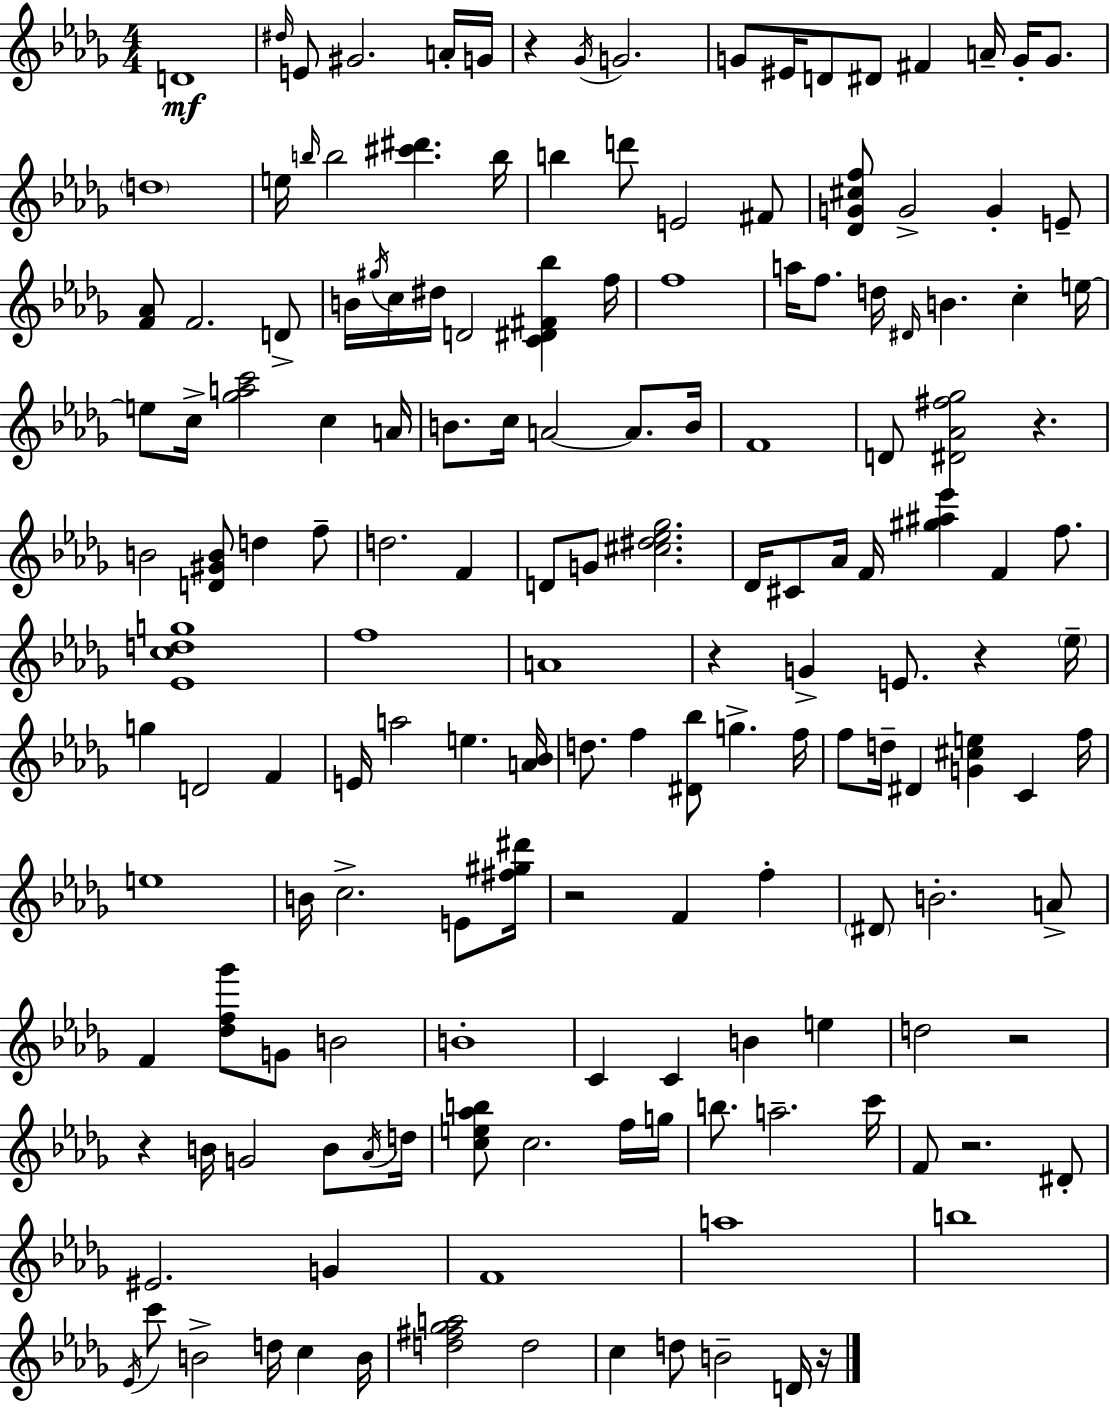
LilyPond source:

{
  \clef treble
  \numericTimeSignature
  \time 4/4
  \key bes \minor
  d'1\mf | \grace { dis''16 } e'8 gis'2. a'16-. g'16 | r4 \acciaccatura { ges'16 } g'2. | g'8 eis'16 d'8 dis'8 fis'4 a'16-- g'16-. g'8. | \break \parenthesize d''1 | e''16 \grace { b''16 } b''2 <cis''' dis'''>4. b''16 | b''4 d'''8 e'2 fis'8 | <des' g' cis'' f''>8 g'2-> g'4-. e'8-- | \break <f' aes'>8 f'2. d'8-> | b'16 \acciaccatura { gis''16 } c''16 dis''16 d'2 <c' dis' fis' bes''>4 f''16 | f''1 | a''16 f''8. d''16 \grace { dis'16 } b'4. c''4-. e''16~ | \break e''8 c''16-> <ges'' a'' c'''>2 c''4 a'16 | b'8. c''16 a'2~ a'8. b'16 | f'1 | d'8 <dis' aes' fis'' ges''>2 r4. | \break b'2 <d' gis' b'>8 d''4 f''8-- | d''2. f'4 | d'8 g'8 <cis'' dis'' ees'' ges''>2. | des'16 cis'8 aes'16 f'16 <gis'' ais'' ees'''>4 f'4 f''8. | \break <ees' c'' d'' g''>1 | f''1 | a'1 | r4 g'4-> e'8. r4 \parenthesize ees''16-- | \break g''4 d'2 f'4 | e'16 a''2 e''4. <a' bes'>16 | d''8. f''4 <dis' bes''>8 g''4.-> f''16 | f''8 d''16-- dis'4 <g' cis'' e''>4 c'4 f''16 | \break e''1 | b'16 c''2.-> e'8 <fis'' gis'' dis'''>16 | r2 f'4 f''4-. | \parenthesize dis'8 b'2.-. a'8-> | \break f'4 <des'' f'' ges'''>8 g'8 b'2 | b'1-. | c'4 c'4 b'4 e''4 | d''2 r2 | \break r4 b'16 g'2 b'8 \acciaccatura { aes'16 } d''16 | <c'' e'' aes'' b''>8 c''2. f''16 g''16 | b''8. a''2.-- c'''16 | f'8 r2. dis'8-. | \break eis'2. g'4 | f'1 | a''1 | b''1 | \break \acciaccatura { ees'16 } c'''8 b'2-> d''16 c''4 b'16 | <d'' fis'' ges'' a''>2 d''2 | c''4 d''8 b'2-- d'16 r16 | \bar "|."
}